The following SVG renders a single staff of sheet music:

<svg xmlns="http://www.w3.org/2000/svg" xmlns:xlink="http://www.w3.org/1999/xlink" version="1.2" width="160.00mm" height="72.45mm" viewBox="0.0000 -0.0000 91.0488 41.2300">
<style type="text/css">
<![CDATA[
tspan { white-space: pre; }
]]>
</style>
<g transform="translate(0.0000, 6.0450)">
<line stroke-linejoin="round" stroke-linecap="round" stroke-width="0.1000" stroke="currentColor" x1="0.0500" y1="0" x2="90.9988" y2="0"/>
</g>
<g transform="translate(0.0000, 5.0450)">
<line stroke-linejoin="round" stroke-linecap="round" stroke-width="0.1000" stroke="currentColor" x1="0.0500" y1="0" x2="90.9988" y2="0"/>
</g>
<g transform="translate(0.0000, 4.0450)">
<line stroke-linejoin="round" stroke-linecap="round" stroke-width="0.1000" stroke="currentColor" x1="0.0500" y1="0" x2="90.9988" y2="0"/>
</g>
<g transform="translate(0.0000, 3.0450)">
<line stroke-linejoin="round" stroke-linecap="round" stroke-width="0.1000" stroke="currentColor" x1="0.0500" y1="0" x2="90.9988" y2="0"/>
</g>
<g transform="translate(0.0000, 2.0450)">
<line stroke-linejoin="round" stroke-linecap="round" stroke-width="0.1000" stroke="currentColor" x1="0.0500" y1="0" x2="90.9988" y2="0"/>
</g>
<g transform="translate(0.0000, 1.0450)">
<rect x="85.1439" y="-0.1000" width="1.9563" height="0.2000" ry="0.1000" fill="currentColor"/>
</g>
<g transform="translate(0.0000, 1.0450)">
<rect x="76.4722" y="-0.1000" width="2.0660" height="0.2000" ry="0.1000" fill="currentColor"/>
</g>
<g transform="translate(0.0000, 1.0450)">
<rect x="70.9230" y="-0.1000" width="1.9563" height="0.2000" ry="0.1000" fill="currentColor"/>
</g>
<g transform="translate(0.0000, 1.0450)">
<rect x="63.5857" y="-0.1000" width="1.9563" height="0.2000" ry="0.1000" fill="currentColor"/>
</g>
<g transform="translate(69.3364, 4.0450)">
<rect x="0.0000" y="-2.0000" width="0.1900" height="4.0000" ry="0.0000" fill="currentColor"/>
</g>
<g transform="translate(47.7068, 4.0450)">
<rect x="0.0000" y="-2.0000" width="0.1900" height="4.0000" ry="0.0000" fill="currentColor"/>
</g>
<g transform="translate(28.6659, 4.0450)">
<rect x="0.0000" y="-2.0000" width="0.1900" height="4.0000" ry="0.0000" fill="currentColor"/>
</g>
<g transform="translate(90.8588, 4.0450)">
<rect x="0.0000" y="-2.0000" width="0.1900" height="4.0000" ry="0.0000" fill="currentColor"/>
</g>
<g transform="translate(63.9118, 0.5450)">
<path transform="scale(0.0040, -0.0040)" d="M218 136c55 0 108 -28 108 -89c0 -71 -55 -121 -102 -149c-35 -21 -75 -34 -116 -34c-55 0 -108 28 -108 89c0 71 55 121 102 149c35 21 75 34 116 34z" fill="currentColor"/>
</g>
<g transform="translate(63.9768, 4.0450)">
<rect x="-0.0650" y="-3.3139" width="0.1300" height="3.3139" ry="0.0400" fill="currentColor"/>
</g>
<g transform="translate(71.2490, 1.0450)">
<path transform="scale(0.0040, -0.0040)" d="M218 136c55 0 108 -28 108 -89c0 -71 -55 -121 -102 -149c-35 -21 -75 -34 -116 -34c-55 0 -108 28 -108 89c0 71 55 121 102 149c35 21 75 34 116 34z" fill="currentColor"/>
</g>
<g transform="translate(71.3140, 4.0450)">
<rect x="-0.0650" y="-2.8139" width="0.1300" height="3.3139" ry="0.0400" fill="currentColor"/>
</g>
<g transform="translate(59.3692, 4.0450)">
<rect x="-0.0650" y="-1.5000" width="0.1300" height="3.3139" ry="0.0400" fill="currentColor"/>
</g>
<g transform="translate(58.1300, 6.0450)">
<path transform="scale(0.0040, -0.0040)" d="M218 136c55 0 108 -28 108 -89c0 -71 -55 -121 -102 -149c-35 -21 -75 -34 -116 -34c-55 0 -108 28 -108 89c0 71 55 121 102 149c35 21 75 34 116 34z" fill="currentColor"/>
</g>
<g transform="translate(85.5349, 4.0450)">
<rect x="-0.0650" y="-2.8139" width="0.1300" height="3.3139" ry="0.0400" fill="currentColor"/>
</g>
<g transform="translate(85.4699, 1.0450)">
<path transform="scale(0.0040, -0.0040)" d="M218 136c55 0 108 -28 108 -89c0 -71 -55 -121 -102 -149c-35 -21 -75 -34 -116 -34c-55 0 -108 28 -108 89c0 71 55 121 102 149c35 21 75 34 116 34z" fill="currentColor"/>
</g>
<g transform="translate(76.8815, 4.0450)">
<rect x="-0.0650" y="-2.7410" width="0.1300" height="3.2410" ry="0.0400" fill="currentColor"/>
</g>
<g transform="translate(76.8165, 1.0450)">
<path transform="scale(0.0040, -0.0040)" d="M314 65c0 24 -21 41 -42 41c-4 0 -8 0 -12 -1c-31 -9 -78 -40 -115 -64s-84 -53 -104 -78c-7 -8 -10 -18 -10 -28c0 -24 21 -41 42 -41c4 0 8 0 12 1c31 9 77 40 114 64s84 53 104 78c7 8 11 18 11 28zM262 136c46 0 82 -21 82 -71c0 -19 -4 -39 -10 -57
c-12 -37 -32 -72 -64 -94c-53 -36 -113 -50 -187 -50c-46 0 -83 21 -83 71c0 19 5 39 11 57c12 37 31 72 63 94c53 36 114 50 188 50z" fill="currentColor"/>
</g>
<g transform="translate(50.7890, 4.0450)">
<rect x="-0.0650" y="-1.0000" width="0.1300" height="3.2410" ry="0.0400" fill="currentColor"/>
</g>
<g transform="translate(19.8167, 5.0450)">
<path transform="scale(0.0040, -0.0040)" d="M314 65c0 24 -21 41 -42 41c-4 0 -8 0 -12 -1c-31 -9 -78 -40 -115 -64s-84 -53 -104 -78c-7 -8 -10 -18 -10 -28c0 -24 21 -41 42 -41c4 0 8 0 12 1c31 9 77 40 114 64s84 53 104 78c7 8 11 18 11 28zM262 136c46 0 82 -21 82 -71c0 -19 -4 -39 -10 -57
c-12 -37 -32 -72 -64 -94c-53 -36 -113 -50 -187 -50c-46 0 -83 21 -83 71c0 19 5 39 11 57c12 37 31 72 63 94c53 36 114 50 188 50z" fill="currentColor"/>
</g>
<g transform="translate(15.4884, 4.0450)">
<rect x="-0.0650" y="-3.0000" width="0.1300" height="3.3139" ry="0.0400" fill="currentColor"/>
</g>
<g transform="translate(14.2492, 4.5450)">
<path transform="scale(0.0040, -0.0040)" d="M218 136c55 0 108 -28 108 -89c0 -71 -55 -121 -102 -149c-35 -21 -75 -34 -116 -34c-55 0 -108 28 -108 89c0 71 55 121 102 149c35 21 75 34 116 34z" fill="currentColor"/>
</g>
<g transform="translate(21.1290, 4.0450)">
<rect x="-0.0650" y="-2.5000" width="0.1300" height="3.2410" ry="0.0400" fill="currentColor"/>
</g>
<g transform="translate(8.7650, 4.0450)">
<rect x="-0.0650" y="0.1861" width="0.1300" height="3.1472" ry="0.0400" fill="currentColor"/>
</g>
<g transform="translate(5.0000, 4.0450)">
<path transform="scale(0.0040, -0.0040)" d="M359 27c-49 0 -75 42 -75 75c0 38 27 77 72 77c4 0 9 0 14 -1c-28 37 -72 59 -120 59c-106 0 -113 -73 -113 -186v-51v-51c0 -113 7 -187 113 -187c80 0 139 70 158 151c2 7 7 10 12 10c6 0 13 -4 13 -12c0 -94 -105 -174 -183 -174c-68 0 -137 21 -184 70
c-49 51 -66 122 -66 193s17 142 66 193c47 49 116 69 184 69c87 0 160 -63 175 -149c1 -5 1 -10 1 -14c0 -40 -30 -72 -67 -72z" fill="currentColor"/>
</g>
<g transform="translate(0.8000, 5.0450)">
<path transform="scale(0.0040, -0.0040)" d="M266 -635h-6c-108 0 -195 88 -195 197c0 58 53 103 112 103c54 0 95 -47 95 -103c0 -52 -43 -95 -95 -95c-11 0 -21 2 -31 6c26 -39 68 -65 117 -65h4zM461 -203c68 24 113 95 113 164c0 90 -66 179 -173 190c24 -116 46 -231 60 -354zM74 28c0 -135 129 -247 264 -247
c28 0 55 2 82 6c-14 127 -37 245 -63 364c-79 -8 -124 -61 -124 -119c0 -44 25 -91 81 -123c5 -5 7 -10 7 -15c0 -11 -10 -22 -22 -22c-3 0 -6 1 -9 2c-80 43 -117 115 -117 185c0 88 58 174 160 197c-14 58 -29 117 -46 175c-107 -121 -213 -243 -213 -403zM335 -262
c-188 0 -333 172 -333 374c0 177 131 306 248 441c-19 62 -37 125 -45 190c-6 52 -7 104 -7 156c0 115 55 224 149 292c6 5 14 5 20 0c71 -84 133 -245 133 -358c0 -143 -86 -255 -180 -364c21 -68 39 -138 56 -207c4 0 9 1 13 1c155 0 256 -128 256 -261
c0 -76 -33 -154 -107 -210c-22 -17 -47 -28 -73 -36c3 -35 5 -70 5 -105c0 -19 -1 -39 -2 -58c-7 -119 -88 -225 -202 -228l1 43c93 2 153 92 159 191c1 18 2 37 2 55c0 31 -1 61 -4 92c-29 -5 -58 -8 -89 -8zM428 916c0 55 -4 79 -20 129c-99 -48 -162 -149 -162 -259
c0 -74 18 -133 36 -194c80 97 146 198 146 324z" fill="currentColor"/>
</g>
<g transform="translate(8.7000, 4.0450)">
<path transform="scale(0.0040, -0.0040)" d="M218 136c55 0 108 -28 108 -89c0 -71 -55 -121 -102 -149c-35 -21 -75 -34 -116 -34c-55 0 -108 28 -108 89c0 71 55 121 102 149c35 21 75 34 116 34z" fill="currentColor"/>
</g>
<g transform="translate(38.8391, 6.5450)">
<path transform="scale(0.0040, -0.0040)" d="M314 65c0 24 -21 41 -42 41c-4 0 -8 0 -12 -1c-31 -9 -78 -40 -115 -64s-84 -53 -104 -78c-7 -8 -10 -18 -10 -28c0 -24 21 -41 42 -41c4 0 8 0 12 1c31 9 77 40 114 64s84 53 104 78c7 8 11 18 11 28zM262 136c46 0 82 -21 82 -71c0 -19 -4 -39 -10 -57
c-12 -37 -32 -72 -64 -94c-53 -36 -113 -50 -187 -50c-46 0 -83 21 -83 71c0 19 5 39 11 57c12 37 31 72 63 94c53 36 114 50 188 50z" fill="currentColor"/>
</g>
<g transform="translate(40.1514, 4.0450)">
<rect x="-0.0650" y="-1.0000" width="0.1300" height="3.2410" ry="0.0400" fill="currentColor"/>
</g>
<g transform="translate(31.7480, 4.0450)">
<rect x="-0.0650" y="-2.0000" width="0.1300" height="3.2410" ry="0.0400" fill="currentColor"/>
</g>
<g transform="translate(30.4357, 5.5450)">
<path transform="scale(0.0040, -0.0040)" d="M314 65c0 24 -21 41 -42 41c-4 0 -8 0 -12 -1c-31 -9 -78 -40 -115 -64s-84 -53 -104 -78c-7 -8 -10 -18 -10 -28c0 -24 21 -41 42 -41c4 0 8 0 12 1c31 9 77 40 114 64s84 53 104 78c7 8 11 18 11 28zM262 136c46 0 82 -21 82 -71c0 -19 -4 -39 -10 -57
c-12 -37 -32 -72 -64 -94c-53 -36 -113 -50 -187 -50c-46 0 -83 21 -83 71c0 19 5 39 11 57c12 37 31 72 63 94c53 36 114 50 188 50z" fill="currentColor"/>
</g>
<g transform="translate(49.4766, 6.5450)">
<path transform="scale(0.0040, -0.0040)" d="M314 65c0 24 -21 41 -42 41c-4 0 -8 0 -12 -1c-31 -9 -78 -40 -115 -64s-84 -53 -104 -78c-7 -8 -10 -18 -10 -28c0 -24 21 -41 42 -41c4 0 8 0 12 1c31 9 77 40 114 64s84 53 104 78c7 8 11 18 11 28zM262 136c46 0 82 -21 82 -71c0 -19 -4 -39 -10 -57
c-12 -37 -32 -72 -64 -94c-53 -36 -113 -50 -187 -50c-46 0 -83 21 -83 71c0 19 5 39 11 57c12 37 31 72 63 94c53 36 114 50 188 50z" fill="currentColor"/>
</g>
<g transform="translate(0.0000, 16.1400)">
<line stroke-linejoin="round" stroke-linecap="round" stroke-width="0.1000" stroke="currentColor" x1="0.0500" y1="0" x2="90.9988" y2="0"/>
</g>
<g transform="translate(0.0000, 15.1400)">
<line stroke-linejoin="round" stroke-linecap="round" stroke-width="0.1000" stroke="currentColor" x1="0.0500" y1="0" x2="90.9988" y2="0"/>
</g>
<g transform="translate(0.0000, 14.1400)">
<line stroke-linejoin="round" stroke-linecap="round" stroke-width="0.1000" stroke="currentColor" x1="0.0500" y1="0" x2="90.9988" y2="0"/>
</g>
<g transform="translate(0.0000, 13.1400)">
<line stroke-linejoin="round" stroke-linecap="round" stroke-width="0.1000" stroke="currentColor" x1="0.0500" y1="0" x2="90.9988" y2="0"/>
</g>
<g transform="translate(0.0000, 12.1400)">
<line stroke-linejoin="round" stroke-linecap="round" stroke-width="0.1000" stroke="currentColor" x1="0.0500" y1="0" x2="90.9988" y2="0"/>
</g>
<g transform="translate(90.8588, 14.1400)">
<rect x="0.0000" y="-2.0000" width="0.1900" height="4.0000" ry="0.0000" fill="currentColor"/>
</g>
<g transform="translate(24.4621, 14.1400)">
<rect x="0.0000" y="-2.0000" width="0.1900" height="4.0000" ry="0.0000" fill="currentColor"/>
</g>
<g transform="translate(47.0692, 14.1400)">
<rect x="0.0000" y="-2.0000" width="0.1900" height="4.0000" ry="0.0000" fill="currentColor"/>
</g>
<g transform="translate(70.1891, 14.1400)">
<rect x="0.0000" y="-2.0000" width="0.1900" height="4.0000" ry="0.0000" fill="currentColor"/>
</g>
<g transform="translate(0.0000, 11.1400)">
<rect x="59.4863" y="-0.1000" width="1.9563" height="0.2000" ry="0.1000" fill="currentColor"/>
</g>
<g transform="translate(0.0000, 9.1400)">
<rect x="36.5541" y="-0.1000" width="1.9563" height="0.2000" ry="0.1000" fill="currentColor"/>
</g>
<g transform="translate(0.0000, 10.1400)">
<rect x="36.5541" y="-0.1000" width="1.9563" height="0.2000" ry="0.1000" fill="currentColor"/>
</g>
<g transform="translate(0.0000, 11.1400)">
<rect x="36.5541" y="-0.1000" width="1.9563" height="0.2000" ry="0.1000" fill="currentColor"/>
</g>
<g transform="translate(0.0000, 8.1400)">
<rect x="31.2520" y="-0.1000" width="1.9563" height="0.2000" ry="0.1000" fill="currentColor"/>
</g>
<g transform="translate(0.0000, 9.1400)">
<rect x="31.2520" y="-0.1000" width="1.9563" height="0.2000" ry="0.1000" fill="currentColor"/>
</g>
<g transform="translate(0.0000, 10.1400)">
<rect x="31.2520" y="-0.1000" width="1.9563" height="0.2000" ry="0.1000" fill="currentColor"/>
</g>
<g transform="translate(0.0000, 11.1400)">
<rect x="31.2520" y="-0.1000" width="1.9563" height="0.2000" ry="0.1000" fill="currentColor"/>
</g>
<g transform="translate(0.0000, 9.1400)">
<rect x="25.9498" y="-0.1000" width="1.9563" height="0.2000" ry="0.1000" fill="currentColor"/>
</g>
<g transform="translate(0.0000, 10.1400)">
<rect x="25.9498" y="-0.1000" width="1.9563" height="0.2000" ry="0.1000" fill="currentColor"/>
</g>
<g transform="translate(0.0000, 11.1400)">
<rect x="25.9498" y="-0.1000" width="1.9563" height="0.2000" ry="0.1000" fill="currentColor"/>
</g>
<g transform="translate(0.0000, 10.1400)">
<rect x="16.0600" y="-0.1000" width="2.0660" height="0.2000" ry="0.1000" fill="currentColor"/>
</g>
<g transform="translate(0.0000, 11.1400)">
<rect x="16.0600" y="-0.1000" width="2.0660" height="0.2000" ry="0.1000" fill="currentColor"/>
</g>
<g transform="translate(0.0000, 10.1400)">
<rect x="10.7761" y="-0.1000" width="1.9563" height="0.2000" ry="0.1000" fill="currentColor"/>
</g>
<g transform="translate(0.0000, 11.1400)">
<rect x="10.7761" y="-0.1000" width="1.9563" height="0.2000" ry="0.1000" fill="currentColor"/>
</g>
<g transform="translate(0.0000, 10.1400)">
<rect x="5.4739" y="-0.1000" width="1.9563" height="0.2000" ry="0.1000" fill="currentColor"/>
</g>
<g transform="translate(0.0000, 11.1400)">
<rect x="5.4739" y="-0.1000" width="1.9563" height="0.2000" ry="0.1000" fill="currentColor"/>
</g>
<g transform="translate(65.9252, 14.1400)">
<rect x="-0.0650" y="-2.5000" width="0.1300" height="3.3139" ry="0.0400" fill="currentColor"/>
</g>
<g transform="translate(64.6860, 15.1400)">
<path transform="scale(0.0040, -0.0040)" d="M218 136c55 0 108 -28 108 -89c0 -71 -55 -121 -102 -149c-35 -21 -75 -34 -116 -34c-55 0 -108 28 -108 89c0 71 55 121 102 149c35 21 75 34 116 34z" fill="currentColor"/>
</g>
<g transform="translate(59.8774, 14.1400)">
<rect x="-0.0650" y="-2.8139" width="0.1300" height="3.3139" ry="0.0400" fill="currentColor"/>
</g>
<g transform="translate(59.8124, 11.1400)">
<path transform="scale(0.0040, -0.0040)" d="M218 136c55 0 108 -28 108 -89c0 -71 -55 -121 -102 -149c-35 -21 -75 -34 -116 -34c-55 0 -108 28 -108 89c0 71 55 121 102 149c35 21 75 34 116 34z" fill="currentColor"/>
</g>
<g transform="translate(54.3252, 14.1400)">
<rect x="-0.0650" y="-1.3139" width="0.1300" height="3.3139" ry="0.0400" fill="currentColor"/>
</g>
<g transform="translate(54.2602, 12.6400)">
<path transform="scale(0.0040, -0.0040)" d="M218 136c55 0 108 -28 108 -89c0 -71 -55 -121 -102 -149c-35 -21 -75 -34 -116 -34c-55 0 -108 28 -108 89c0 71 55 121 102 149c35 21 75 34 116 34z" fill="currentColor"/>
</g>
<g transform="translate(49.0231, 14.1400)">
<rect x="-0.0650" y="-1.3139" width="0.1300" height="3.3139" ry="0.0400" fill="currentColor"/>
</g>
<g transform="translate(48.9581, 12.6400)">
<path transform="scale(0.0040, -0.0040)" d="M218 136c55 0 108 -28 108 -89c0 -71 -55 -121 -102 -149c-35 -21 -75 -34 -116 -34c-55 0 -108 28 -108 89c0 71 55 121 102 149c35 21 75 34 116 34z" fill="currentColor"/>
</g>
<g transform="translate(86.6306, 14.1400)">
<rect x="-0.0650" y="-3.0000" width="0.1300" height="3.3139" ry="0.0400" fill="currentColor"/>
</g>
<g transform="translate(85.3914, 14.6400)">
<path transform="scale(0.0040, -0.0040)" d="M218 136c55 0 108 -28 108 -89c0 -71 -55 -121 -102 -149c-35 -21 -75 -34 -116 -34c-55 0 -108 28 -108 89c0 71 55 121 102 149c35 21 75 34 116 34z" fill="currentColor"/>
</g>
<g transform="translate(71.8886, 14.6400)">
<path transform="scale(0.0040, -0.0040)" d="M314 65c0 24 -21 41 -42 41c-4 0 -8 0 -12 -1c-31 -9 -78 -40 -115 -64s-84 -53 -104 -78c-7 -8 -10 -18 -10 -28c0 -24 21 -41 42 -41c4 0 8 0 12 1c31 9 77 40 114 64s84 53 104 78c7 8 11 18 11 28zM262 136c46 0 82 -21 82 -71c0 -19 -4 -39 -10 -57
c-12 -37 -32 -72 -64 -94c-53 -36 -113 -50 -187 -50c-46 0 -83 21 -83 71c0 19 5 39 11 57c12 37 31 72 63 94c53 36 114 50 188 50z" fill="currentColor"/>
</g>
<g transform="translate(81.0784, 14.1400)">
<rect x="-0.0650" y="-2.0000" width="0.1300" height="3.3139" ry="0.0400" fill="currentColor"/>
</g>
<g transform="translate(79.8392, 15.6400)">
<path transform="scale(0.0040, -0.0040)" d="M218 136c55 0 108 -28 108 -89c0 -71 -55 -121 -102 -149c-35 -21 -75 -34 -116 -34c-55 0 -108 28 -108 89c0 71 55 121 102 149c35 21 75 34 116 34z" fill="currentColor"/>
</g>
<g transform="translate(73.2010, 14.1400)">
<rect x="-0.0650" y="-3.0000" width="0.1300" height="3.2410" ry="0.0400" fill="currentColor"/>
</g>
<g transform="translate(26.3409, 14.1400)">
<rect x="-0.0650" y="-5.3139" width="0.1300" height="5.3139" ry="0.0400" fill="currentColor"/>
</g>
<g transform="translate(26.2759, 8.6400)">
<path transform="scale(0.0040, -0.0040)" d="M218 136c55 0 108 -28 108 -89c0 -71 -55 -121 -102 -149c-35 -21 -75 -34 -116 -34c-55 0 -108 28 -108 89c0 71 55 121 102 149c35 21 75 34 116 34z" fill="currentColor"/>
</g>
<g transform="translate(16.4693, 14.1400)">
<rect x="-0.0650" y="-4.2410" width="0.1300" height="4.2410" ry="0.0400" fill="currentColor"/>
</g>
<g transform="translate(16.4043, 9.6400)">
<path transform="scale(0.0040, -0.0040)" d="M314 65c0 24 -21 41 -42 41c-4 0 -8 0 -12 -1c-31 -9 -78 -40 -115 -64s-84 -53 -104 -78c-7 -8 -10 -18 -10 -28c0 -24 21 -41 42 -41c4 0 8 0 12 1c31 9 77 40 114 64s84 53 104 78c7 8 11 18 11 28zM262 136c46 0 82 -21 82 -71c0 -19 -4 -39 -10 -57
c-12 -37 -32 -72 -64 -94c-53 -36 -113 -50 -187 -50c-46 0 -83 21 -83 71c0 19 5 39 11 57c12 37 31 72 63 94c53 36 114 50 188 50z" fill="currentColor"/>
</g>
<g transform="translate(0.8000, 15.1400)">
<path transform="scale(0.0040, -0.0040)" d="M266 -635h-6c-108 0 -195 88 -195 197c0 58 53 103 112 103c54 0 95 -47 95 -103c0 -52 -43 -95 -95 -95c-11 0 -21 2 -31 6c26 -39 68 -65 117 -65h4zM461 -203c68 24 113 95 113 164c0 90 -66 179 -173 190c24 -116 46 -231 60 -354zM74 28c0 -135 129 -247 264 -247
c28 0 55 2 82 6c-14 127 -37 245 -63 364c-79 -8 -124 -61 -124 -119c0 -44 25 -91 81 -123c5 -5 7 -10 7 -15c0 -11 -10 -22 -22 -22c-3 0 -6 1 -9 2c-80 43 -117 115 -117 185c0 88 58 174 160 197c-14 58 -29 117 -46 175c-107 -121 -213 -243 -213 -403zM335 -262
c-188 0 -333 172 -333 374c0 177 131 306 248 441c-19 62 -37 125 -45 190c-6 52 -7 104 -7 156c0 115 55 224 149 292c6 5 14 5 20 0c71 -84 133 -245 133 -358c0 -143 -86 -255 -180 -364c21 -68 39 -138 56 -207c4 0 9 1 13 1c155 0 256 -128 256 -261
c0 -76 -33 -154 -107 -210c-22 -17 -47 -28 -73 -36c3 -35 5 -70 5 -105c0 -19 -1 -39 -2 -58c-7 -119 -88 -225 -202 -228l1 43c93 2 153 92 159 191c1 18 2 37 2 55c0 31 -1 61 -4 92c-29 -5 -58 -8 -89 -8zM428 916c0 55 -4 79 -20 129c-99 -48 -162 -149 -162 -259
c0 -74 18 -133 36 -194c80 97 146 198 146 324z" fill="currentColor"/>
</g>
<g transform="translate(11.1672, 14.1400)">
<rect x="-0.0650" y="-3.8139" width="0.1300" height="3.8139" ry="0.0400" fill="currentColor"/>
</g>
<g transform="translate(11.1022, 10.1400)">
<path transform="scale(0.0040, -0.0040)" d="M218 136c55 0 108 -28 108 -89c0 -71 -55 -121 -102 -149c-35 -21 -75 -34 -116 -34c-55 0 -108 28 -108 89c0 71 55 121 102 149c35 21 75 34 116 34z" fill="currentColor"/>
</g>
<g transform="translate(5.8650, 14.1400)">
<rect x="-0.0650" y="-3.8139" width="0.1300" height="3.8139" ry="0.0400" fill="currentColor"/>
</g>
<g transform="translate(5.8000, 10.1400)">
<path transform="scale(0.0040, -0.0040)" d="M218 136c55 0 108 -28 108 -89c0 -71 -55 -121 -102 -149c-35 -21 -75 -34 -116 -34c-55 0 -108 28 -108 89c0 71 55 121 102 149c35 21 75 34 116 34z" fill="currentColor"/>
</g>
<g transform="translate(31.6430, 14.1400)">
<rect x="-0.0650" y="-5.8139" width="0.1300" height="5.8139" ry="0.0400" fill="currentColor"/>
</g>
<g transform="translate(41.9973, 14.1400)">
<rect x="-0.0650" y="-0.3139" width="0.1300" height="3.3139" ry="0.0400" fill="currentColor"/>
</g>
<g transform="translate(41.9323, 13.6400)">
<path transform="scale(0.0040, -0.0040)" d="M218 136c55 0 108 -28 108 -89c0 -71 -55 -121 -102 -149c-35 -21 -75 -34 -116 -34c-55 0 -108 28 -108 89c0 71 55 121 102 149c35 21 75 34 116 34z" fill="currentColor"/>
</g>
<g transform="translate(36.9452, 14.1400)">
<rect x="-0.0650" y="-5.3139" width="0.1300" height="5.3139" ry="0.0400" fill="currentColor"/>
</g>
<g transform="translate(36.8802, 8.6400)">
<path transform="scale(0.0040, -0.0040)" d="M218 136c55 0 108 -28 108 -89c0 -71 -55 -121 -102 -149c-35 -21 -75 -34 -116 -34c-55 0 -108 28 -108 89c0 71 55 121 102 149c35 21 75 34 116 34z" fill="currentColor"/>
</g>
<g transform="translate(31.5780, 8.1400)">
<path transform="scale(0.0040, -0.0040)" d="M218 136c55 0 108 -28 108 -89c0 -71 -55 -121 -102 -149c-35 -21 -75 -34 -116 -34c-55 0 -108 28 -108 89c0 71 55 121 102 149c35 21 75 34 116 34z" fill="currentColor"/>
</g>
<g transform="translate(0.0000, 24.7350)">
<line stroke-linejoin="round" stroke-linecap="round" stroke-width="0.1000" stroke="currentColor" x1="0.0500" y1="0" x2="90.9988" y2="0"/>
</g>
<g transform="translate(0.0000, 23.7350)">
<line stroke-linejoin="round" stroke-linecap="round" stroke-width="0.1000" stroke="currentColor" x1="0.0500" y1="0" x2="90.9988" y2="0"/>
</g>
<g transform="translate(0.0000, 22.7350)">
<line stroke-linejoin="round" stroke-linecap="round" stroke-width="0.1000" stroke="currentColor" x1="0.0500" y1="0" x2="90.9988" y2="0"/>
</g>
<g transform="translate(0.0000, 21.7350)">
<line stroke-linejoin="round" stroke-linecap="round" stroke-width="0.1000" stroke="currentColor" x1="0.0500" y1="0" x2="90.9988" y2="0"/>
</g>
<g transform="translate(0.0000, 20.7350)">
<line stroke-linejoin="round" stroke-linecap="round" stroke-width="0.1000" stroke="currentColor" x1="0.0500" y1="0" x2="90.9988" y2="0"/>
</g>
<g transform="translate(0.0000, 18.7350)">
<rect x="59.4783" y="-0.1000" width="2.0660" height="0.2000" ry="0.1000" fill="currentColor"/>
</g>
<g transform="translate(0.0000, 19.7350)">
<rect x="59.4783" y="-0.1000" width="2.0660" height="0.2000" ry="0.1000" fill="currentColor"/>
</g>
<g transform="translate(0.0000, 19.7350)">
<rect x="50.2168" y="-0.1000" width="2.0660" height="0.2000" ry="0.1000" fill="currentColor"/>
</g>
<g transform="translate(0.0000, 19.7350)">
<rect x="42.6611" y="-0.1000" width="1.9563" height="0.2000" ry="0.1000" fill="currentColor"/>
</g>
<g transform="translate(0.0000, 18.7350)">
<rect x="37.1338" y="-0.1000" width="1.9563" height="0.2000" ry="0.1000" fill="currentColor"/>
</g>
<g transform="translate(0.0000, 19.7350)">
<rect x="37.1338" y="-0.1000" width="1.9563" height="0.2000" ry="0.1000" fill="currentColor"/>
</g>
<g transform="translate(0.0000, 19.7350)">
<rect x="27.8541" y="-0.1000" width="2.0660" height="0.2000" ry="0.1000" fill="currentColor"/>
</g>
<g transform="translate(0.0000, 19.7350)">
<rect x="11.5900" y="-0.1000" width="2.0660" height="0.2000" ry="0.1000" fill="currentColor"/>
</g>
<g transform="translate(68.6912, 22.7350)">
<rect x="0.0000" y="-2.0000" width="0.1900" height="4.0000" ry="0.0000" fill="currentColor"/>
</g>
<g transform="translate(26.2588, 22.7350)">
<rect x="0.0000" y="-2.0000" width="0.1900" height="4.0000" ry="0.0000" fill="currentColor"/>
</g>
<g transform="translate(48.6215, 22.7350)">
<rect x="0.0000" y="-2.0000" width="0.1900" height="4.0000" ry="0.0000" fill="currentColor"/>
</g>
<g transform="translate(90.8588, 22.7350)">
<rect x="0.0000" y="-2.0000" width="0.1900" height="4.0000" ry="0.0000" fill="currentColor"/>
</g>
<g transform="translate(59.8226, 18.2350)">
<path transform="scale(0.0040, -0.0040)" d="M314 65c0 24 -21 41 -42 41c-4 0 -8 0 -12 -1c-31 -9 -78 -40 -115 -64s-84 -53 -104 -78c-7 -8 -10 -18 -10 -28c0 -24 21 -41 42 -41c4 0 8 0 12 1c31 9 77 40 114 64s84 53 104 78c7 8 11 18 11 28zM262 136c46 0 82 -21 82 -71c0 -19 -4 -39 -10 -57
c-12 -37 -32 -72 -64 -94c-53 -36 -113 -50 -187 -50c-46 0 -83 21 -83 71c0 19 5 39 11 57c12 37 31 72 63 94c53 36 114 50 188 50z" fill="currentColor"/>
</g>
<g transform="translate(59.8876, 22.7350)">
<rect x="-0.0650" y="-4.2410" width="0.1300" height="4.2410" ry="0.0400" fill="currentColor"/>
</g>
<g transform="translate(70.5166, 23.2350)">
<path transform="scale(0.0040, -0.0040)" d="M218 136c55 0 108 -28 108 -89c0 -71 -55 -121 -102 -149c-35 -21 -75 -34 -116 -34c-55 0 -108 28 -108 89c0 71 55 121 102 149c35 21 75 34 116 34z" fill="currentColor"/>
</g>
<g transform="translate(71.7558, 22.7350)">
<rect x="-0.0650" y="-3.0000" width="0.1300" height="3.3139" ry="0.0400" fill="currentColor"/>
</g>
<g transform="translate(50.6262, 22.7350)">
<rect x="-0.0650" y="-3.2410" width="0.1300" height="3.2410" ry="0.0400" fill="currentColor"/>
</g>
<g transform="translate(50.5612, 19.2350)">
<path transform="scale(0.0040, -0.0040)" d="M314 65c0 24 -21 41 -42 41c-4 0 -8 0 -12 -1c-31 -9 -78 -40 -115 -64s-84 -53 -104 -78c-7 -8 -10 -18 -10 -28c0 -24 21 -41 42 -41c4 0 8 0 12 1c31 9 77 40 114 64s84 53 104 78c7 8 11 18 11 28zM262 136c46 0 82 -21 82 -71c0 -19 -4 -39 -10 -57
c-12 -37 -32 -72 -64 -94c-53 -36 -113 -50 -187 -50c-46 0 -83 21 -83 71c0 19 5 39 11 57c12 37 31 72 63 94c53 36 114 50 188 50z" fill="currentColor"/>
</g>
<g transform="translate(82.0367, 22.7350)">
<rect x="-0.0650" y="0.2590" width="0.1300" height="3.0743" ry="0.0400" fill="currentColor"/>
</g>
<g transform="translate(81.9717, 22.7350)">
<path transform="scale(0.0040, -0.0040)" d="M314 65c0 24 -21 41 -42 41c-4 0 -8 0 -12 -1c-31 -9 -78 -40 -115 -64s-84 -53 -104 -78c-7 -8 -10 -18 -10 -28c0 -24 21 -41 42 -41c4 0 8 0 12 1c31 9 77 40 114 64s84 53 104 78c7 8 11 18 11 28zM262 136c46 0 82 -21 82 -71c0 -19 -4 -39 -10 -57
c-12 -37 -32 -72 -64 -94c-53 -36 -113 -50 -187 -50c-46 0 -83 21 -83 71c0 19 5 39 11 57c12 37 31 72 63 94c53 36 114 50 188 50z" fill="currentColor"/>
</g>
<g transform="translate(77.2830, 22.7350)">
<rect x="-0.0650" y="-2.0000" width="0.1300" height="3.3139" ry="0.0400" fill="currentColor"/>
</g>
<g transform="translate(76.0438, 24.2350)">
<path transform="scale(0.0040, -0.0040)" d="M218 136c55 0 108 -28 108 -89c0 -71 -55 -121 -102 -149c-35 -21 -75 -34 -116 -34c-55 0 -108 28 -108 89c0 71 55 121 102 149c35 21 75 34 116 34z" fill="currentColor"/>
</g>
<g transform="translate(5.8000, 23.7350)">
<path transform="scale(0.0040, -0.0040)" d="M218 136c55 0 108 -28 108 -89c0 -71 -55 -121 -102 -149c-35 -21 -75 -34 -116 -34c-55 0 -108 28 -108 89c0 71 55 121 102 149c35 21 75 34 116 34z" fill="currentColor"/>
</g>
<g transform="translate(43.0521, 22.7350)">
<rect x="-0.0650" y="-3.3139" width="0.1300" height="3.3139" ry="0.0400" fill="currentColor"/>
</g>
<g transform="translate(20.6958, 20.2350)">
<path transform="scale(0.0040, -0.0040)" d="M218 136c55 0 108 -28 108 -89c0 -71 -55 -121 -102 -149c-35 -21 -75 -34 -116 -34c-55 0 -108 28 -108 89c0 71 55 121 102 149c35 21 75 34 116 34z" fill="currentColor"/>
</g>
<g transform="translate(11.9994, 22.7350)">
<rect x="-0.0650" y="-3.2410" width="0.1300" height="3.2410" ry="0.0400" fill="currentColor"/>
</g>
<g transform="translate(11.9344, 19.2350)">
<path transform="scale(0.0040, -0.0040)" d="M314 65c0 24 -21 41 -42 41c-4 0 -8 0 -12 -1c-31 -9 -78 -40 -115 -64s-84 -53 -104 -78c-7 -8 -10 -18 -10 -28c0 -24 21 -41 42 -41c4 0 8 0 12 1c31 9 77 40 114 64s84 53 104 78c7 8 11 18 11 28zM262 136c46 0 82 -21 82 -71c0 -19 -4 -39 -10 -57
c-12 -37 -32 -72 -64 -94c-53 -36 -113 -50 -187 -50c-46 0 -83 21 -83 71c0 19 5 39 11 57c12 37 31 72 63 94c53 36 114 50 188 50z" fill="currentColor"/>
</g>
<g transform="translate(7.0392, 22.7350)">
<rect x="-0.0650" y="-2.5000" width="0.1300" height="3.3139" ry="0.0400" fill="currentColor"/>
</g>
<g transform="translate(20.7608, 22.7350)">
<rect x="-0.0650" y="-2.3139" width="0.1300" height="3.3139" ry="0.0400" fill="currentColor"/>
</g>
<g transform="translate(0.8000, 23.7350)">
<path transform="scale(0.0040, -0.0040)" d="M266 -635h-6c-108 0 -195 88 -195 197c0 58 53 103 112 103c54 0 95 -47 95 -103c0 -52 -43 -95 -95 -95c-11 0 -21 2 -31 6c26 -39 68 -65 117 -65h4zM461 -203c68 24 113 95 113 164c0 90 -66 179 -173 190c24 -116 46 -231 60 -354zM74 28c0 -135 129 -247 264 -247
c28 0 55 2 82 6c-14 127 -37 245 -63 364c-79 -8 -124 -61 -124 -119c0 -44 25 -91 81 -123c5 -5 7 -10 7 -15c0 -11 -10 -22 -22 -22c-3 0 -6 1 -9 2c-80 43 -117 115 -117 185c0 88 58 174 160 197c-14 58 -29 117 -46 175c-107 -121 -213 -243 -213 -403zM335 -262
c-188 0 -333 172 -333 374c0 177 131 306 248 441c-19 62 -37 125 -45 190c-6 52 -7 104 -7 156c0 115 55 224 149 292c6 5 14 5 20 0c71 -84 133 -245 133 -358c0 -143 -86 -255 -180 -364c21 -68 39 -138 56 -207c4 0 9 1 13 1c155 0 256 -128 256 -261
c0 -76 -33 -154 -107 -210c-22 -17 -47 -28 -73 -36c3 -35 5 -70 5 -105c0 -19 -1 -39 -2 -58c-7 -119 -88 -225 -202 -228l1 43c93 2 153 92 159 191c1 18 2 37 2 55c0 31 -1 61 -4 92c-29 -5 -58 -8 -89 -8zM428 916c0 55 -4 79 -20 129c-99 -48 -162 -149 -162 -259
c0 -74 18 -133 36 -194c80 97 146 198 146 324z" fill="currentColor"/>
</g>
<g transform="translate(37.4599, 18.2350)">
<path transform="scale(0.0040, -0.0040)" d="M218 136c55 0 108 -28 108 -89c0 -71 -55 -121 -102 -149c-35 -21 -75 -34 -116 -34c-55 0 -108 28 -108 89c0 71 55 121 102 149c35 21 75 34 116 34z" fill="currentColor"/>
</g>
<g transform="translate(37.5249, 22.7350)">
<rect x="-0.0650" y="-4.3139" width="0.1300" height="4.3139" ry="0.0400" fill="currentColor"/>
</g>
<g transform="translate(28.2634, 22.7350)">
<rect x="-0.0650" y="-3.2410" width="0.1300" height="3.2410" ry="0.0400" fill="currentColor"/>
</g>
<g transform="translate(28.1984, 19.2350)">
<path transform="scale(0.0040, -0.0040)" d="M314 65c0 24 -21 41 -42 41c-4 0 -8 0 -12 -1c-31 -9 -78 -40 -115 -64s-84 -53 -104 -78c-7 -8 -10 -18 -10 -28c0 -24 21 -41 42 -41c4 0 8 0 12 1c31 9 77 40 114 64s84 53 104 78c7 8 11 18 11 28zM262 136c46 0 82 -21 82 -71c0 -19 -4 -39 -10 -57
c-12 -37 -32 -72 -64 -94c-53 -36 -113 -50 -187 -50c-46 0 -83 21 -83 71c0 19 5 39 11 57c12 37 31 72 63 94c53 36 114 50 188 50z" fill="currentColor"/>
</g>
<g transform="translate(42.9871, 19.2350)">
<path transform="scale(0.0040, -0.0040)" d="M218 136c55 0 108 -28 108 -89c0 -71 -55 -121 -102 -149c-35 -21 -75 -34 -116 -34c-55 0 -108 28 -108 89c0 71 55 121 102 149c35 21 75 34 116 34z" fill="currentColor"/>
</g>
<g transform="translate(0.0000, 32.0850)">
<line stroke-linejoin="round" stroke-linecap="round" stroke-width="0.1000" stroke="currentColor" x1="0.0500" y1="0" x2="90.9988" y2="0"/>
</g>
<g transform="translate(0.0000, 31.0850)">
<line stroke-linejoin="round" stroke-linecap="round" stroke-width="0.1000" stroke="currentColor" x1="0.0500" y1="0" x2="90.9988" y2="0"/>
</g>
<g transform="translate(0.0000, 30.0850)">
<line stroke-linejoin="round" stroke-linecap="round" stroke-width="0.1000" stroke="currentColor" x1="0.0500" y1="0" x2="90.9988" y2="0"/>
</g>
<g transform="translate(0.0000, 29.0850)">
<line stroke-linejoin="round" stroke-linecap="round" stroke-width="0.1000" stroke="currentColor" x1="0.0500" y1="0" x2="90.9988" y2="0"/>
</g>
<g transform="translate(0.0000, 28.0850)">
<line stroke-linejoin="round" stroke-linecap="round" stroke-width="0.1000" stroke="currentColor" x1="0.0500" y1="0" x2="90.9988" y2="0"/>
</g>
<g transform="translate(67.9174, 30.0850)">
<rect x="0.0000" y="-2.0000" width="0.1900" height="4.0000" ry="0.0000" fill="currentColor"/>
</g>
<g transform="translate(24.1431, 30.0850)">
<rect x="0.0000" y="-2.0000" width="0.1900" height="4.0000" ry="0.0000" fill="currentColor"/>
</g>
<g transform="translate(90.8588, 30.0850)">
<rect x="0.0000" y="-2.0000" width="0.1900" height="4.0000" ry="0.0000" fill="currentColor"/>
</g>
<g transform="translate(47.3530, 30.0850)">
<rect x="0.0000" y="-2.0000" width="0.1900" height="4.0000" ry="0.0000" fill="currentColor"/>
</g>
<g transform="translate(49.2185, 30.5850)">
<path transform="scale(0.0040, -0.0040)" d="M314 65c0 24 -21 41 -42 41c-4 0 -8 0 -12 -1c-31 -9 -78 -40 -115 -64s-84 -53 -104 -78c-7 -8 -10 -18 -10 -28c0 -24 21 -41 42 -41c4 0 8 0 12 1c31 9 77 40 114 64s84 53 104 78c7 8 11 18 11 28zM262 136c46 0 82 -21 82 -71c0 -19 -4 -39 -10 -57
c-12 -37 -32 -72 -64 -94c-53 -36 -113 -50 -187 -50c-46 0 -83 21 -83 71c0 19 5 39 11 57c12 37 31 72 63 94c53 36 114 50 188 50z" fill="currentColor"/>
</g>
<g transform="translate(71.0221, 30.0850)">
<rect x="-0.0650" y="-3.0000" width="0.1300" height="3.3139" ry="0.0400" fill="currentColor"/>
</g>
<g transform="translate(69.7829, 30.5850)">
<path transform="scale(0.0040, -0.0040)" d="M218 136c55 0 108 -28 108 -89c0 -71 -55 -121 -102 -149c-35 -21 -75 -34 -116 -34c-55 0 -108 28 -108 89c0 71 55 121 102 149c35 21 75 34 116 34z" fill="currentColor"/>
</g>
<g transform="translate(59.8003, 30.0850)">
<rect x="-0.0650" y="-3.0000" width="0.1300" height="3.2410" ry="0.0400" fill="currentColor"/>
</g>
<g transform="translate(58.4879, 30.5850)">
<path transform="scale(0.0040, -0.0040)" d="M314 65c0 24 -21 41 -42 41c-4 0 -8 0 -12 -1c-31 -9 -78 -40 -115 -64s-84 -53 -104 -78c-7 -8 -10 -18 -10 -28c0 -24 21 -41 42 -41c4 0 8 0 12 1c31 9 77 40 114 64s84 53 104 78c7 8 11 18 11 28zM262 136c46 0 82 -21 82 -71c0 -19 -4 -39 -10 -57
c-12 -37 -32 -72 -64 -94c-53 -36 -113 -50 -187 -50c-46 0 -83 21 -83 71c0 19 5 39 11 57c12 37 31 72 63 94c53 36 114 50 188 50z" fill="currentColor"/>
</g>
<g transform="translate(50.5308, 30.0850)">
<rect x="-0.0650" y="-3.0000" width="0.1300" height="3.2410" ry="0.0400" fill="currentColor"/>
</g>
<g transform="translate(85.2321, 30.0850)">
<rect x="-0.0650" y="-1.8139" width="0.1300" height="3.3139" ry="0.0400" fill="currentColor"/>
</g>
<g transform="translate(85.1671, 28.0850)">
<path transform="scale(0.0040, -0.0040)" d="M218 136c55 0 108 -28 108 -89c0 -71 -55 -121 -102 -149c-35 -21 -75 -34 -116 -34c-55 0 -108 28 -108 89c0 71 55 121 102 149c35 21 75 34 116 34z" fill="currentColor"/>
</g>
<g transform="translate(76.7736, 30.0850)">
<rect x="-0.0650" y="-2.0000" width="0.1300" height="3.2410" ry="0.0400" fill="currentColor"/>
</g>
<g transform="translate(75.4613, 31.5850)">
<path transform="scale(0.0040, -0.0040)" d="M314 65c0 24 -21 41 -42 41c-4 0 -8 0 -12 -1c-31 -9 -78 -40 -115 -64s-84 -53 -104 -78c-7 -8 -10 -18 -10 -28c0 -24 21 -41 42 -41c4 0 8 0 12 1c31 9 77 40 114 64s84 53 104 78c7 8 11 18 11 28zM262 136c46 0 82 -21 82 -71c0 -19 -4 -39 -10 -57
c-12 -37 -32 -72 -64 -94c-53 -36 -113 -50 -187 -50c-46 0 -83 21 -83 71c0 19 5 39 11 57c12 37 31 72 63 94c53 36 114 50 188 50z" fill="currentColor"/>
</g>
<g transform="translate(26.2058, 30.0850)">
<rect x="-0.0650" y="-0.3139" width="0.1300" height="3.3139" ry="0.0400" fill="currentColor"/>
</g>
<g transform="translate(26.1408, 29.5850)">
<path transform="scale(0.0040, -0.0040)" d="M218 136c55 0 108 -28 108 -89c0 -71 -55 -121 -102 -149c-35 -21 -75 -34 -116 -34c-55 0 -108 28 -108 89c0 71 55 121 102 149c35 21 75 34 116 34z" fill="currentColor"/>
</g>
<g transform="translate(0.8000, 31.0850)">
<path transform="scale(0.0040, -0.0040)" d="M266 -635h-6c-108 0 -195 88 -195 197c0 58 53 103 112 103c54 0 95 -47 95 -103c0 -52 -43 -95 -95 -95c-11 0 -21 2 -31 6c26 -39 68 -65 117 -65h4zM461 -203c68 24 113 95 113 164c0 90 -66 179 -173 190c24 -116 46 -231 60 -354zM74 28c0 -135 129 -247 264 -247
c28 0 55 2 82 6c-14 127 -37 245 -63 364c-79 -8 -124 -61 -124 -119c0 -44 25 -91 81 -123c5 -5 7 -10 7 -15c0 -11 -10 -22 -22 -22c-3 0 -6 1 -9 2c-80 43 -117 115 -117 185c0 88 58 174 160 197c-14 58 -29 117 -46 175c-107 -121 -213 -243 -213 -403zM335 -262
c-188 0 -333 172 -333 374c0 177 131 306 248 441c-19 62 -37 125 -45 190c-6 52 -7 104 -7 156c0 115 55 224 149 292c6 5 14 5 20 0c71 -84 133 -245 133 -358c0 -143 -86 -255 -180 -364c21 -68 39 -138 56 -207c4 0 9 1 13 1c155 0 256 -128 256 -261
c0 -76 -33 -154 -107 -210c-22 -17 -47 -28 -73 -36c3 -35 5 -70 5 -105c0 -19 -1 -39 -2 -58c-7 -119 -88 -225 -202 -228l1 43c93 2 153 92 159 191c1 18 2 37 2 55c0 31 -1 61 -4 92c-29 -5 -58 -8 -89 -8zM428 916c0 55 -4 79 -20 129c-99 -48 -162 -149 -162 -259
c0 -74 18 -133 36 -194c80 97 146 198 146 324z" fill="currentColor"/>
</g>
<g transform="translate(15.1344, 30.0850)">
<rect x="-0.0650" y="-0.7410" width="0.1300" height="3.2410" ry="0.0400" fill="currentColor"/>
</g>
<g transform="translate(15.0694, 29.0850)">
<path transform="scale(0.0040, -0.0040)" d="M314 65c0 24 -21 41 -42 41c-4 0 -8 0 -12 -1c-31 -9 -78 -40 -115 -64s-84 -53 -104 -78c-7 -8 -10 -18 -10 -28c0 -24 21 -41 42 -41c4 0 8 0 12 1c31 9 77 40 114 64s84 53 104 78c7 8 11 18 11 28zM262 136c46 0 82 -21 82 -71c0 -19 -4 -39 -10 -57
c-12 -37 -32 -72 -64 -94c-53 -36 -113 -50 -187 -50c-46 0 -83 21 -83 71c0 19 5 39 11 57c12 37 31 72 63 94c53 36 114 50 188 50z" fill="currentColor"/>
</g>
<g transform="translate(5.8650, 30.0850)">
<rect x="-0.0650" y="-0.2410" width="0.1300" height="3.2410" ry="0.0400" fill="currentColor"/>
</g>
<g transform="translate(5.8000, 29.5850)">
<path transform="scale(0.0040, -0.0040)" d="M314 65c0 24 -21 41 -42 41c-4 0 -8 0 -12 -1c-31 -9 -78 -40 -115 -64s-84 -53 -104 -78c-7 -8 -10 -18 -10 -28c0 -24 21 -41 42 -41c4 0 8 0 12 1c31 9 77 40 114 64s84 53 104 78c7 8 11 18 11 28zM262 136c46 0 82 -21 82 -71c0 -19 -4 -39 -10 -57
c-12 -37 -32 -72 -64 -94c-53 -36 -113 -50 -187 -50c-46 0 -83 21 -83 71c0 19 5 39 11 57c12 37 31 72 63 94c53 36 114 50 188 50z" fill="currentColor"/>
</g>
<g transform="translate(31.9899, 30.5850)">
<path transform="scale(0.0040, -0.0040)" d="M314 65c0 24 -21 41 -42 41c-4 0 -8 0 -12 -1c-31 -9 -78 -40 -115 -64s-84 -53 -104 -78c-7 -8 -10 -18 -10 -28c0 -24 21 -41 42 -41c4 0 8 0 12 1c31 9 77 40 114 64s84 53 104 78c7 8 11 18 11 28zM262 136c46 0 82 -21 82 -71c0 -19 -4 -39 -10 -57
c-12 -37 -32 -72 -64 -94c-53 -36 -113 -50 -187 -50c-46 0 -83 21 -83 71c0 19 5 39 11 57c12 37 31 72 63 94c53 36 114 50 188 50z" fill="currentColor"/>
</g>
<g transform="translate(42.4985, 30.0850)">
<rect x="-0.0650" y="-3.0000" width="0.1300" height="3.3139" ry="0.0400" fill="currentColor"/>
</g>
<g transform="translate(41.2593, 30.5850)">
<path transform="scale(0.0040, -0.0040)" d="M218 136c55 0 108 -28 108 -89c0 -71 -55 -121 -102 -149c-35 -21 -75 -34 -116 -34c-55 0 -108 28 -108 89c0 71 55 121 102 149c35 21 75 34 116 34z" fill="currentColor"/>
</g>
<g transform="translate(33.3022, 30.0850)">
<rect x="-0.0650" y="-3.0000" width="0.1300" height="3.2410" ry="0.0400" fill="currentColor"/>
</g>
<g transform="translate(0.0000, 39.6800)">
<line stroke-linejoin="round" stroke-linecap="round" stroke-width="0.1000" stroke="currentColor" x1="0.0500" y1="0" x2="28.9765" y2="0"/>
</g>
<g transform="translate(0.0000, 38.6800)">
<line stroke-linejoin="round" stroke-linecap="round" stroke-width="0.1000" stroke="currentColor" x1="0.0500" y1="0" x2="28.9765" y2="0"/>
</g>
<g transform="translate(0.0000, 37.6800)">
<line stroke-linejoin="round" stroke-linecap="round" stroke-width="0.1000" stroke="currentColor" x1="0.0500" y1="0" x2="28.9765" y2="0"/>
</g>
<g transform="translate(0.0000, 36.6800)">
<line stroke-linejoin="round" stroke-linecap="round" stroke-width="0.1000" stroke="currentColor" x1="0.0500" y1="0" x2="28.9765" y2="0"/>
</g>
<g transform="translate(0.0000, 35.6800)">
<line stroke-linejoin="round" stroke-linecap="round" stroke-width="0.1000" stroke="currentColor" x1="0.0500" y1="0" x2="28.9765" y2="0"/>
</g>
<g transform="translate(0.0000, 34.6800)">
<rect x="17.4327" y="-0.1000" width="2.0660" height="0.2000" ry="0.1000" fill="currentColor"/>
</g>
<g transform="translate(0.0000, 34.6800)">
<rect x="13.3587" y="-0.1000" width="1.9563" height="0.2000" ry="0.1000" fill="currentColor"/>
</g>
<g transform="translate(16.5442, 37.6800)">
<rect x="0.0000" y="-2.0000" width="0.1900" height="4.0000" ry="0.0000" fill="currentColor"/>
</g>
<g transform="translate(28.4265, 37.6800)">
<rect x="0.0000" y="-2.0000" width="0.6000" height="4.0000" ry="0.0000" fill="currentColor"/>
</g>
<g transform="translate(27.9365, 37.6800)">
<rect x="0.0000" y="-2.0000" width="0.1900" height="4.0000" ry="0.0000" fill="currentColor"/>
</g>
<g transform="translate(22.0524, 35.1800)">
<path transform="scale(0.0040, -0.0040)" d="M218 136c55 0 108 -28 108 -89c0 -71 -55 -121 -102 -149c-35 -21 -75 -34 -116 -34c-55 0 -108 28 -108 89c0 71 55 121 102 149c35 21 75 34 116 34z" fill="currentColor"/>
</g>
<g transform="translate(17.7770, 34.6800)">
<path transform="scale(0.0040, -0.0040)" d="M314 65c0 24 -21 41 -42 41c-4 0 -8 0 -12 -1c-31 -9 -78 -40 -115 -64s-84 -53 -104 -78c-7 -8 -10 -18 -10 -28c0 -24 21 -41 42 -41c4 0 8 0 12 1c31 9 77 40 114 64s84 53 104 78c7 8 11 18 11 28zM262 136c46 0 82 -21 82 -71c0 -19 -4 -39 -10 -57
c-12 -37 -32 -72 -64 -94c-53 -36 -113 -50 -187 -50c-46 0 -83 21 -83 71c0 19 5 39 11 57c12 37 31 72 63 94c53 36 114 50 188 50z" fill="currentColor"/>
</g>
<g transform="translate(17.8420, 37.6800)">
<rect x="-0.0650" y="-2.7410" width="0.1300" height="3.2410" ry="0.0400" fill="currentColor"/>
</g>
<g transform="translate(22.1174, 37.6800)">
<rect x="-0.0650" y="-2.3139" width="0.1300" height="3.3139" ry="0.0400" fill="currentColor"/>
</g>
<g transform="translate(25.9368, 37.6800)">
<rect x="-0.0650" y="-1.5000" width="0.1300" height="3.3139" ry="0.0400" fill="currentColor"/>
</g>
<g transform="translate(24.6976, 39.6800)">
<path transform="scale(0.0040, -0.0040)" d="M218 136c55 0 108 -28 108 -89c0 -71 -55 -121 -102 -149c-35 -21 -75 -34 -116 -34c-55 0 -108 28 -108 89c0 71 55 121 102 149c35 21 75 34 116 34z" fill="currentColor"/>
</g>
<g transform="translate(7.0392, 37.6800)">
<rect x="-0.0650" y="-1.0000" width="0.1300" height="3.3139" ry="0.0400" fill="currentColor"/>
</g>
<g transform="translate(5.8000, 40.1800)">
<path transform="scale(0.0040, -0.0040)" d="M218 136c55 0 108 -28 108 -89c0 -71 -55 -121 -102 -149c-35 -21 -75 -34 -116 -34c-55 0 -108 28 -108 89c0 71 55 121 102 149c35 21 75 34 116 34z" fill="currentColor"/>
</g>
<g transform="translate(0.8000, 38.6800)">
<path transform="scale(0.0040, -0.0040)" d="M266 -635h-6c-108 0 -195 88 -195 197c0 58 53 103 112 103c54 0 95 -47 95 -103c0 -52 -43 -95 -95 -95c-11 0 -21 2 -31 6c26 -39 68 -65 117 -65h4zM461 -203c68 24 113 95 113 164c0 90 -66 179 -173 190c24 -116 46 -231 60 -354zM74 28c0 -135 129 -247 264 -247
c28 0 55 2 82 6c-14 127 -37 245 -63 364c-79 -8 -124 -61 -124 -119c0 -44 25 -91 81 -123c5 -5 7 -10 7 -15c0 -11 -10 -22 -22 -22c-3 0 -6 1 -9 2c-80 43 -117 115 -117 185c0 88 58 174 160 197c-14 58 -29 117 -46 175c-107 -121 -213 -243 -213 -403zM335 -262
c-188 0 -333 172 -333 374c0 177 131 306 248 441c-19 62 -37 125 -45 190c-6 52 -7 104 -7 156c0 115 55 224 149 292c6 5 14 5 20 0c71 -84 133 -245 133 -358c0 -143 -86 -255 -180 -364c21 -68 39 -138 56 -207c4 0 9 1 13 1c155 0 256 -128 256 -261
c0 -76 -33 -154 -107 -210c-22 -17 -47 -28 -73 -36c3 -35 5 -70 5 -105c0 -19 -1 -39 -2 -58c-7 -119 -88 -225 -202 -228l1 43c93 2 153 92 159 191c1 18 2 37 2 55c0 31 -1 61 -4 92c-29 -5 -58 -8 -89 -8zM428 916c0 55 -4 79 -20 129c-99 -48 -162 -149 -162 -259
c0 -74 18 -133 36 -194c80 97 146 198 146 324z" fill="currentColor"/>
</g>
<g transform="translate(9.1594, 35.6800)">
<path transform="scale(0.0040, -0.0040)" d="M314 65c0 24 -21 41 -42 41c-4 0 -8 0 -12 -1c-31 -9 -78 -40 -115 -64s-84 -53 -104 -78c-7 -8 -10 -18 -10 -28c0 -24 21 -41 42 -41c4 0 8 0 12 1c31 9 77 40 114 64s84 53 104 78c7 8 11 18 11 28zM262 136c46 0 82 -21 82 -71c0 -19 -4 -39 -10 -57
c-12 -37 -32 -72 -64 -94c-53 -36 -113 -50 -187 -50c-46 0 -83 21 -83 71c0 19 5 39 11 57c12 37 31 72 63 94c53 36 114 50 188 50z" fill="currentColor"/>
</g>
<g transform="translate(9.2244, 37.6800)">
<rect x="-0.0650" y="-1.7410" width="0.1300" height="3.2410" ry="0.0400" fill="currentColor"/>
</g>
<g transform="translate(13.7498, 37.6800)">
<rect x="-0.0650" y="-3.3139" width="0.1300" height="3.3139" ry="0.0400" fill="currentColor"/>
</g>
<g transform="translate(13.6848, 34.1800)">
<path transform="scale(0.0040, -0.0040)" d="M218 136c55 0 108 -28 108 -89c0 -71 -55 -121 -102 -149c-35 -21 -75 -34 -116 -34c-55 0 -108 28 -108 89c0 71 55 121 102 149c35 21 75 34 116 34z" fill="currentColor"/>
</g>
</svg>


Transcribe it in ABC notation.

X:1
T:
M:C
L:1/8
K:C
B2 A2 G4 | F4 D4 | D4 E2 b2 | a2 a4 a2 |
c'2 c'2 d'4 | f'2 g'2 f'2 c2 | e2 e2 a2 G2 | A4 F2 A2 |
G2 b4 g2 | b4 d'2 b2 | b4 d'4 | A2 F2 B4 |
c4 d4 | c2 A4 A2 | A4 A4 | A2 F4 f2 |
D2 f4 b2 | a4 g2 E2 |]